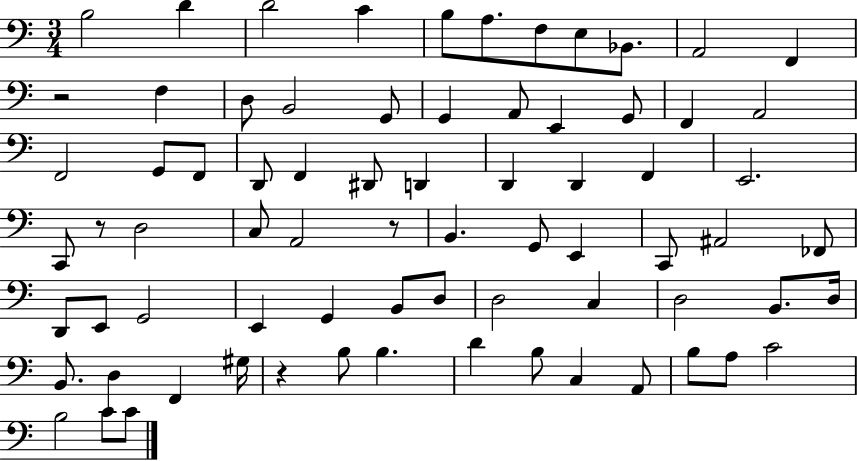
X:1
T:
M:3/4
L:1/8
K:C clef=bass
B,4 D2 | D4 C2 | B, A,3/2 F, E, _B,,3/2 | A,,4 F,,2 |
z4 F,2 | D, B,,4 G,, | G,,2 A,, E,,2 G,, | F,,2 A,,4 |
F,,4 G,, F,, | D,, F,,2 ^D,, =D,,2 | D,,2 D,,2 F,,2 | E,,6 |
C,, z D,4 | C, A,,4 z | B,,3 G,, E,,2 | C,, ^A,,4 _F,, |
D,, E,, G,,4 | E,,2 G,,2 B,, D, | D,4 C,2 | D,4 B,,3/2 D,/2 |
B,,3/2 D,2 F,,2 ^G,/2 | z2 B, B,3 | D2 B, C,2 A,, | B, A, C4 |
B,4 C C |]